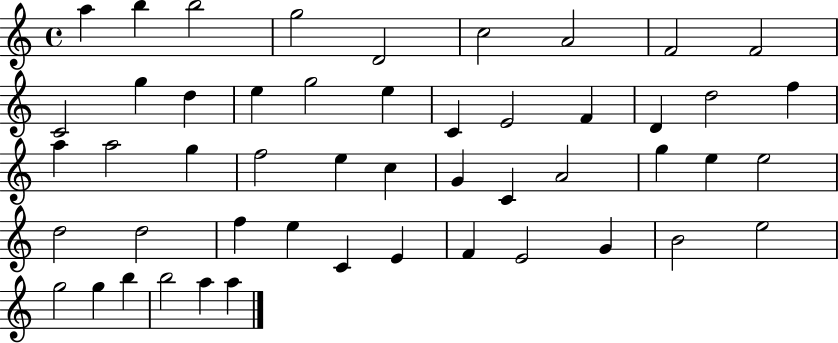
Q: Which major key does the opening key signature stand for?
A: C major